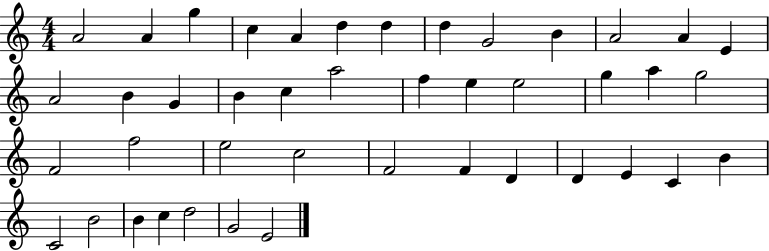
{
  \clef treble
  \numericTimeSignature
  \time 4/4
  \key c \major
  a'2 a'4 g''4 | c''4 a'4 d''4 d''4 | d''4 g'2 b'4 | a'2 a'4 e'4 | \break a'2 b'4 g'4 | b'4 c''4 a''2 | f''4 e''4 e''2 | g''4 a''4 g''2 | \break f'2 f''2 | e''2 c''2 | f'2 f'4 d'4 | d'4 e'4 c'4 b'4 | \break c'2 b'2 | b'4 c''4 d''2 | g'2 e'2 | \bar "|."
}